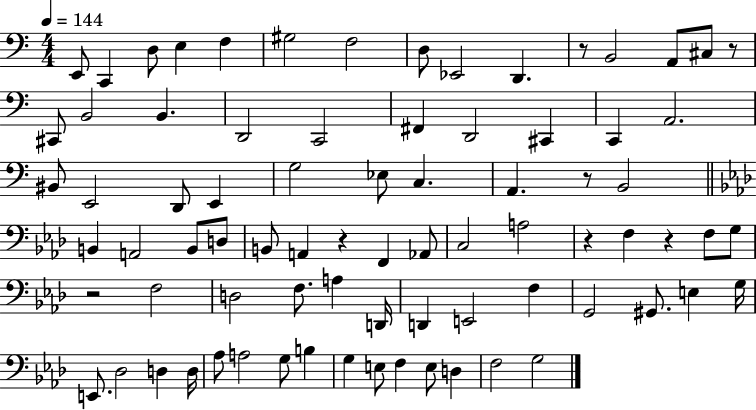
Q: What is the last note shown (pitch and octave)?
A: G3